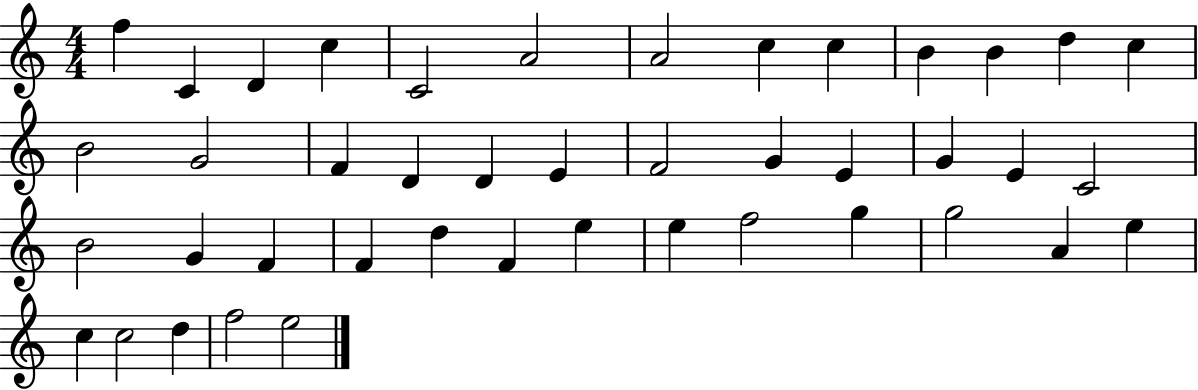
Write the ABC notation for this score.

X:1
T:
M:4/4
L:1/8
K:C
f2 C2 D2 c2 | C4 A4 | A4 c2 c2 | B2 B2 d2 c2 |
B4 G4 | F2 D2 D2 E2 | F4 G2 E2 | G2 E2 C4 |
B4 G2 F2 | F2 d2 F2 e2 | e2 f4 g2 | g4 A2 e2 |
c2 c4 d2 | f4 e4 |]